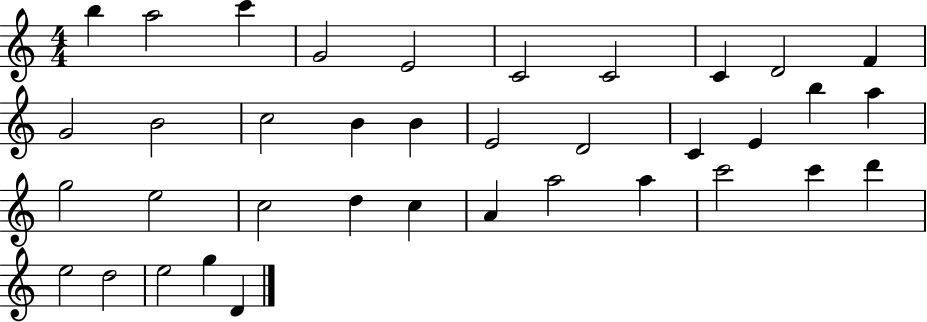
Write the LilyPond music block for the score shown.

{
  \clef treble
  \numericTimeSignature
  \time 4/4
  \key c \major
  b''4 a''2 c'''4 | g'2 e'2 | c'2 c'2 | c'4 d'2 f'4 | \break g'2 b'2 | c''2 b'4 b'4 | e'2 d'2 | c'4 e'4 b''4 a''4 | \break g''2 e''2 | c''2 d''4 c''4 | a'4 a''2 a''4 | c'''2 c'''4 d'''4 | \break e''2 d''2 | e''2 g''4 d'4 | \bar "|."
}